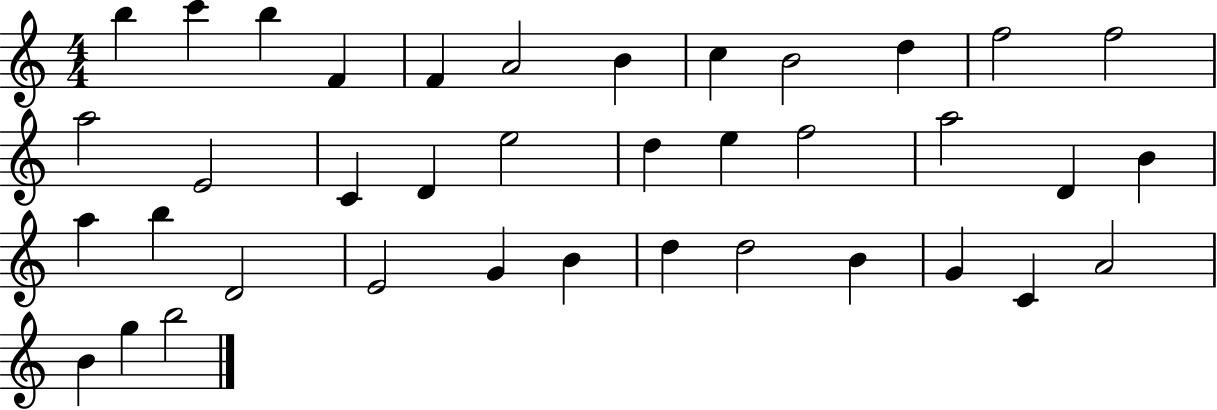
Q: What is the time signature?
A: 4/4